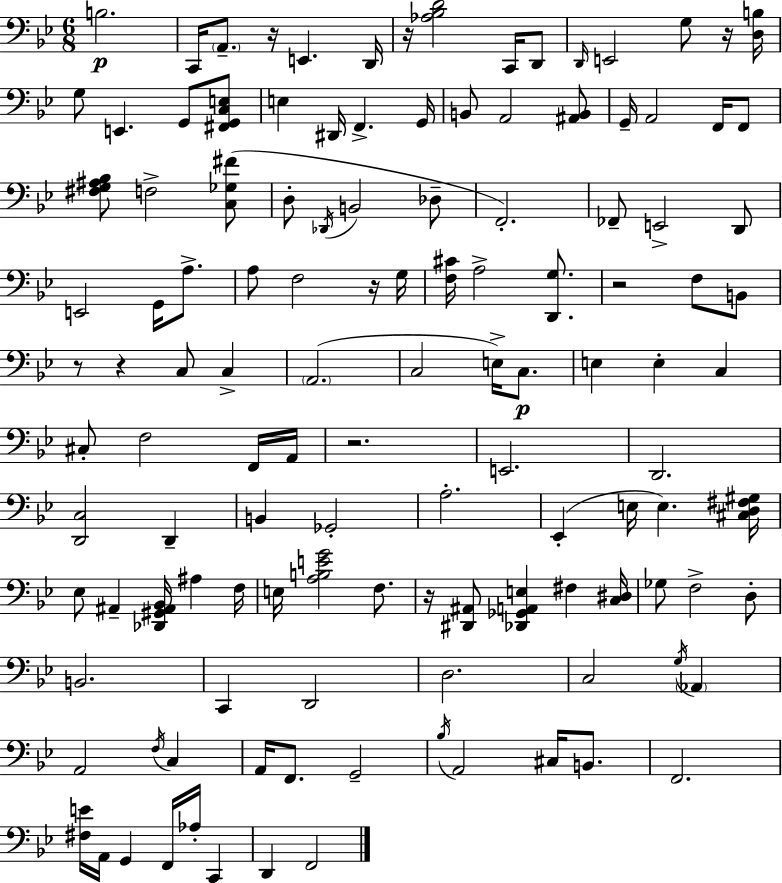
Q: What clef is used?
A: bass